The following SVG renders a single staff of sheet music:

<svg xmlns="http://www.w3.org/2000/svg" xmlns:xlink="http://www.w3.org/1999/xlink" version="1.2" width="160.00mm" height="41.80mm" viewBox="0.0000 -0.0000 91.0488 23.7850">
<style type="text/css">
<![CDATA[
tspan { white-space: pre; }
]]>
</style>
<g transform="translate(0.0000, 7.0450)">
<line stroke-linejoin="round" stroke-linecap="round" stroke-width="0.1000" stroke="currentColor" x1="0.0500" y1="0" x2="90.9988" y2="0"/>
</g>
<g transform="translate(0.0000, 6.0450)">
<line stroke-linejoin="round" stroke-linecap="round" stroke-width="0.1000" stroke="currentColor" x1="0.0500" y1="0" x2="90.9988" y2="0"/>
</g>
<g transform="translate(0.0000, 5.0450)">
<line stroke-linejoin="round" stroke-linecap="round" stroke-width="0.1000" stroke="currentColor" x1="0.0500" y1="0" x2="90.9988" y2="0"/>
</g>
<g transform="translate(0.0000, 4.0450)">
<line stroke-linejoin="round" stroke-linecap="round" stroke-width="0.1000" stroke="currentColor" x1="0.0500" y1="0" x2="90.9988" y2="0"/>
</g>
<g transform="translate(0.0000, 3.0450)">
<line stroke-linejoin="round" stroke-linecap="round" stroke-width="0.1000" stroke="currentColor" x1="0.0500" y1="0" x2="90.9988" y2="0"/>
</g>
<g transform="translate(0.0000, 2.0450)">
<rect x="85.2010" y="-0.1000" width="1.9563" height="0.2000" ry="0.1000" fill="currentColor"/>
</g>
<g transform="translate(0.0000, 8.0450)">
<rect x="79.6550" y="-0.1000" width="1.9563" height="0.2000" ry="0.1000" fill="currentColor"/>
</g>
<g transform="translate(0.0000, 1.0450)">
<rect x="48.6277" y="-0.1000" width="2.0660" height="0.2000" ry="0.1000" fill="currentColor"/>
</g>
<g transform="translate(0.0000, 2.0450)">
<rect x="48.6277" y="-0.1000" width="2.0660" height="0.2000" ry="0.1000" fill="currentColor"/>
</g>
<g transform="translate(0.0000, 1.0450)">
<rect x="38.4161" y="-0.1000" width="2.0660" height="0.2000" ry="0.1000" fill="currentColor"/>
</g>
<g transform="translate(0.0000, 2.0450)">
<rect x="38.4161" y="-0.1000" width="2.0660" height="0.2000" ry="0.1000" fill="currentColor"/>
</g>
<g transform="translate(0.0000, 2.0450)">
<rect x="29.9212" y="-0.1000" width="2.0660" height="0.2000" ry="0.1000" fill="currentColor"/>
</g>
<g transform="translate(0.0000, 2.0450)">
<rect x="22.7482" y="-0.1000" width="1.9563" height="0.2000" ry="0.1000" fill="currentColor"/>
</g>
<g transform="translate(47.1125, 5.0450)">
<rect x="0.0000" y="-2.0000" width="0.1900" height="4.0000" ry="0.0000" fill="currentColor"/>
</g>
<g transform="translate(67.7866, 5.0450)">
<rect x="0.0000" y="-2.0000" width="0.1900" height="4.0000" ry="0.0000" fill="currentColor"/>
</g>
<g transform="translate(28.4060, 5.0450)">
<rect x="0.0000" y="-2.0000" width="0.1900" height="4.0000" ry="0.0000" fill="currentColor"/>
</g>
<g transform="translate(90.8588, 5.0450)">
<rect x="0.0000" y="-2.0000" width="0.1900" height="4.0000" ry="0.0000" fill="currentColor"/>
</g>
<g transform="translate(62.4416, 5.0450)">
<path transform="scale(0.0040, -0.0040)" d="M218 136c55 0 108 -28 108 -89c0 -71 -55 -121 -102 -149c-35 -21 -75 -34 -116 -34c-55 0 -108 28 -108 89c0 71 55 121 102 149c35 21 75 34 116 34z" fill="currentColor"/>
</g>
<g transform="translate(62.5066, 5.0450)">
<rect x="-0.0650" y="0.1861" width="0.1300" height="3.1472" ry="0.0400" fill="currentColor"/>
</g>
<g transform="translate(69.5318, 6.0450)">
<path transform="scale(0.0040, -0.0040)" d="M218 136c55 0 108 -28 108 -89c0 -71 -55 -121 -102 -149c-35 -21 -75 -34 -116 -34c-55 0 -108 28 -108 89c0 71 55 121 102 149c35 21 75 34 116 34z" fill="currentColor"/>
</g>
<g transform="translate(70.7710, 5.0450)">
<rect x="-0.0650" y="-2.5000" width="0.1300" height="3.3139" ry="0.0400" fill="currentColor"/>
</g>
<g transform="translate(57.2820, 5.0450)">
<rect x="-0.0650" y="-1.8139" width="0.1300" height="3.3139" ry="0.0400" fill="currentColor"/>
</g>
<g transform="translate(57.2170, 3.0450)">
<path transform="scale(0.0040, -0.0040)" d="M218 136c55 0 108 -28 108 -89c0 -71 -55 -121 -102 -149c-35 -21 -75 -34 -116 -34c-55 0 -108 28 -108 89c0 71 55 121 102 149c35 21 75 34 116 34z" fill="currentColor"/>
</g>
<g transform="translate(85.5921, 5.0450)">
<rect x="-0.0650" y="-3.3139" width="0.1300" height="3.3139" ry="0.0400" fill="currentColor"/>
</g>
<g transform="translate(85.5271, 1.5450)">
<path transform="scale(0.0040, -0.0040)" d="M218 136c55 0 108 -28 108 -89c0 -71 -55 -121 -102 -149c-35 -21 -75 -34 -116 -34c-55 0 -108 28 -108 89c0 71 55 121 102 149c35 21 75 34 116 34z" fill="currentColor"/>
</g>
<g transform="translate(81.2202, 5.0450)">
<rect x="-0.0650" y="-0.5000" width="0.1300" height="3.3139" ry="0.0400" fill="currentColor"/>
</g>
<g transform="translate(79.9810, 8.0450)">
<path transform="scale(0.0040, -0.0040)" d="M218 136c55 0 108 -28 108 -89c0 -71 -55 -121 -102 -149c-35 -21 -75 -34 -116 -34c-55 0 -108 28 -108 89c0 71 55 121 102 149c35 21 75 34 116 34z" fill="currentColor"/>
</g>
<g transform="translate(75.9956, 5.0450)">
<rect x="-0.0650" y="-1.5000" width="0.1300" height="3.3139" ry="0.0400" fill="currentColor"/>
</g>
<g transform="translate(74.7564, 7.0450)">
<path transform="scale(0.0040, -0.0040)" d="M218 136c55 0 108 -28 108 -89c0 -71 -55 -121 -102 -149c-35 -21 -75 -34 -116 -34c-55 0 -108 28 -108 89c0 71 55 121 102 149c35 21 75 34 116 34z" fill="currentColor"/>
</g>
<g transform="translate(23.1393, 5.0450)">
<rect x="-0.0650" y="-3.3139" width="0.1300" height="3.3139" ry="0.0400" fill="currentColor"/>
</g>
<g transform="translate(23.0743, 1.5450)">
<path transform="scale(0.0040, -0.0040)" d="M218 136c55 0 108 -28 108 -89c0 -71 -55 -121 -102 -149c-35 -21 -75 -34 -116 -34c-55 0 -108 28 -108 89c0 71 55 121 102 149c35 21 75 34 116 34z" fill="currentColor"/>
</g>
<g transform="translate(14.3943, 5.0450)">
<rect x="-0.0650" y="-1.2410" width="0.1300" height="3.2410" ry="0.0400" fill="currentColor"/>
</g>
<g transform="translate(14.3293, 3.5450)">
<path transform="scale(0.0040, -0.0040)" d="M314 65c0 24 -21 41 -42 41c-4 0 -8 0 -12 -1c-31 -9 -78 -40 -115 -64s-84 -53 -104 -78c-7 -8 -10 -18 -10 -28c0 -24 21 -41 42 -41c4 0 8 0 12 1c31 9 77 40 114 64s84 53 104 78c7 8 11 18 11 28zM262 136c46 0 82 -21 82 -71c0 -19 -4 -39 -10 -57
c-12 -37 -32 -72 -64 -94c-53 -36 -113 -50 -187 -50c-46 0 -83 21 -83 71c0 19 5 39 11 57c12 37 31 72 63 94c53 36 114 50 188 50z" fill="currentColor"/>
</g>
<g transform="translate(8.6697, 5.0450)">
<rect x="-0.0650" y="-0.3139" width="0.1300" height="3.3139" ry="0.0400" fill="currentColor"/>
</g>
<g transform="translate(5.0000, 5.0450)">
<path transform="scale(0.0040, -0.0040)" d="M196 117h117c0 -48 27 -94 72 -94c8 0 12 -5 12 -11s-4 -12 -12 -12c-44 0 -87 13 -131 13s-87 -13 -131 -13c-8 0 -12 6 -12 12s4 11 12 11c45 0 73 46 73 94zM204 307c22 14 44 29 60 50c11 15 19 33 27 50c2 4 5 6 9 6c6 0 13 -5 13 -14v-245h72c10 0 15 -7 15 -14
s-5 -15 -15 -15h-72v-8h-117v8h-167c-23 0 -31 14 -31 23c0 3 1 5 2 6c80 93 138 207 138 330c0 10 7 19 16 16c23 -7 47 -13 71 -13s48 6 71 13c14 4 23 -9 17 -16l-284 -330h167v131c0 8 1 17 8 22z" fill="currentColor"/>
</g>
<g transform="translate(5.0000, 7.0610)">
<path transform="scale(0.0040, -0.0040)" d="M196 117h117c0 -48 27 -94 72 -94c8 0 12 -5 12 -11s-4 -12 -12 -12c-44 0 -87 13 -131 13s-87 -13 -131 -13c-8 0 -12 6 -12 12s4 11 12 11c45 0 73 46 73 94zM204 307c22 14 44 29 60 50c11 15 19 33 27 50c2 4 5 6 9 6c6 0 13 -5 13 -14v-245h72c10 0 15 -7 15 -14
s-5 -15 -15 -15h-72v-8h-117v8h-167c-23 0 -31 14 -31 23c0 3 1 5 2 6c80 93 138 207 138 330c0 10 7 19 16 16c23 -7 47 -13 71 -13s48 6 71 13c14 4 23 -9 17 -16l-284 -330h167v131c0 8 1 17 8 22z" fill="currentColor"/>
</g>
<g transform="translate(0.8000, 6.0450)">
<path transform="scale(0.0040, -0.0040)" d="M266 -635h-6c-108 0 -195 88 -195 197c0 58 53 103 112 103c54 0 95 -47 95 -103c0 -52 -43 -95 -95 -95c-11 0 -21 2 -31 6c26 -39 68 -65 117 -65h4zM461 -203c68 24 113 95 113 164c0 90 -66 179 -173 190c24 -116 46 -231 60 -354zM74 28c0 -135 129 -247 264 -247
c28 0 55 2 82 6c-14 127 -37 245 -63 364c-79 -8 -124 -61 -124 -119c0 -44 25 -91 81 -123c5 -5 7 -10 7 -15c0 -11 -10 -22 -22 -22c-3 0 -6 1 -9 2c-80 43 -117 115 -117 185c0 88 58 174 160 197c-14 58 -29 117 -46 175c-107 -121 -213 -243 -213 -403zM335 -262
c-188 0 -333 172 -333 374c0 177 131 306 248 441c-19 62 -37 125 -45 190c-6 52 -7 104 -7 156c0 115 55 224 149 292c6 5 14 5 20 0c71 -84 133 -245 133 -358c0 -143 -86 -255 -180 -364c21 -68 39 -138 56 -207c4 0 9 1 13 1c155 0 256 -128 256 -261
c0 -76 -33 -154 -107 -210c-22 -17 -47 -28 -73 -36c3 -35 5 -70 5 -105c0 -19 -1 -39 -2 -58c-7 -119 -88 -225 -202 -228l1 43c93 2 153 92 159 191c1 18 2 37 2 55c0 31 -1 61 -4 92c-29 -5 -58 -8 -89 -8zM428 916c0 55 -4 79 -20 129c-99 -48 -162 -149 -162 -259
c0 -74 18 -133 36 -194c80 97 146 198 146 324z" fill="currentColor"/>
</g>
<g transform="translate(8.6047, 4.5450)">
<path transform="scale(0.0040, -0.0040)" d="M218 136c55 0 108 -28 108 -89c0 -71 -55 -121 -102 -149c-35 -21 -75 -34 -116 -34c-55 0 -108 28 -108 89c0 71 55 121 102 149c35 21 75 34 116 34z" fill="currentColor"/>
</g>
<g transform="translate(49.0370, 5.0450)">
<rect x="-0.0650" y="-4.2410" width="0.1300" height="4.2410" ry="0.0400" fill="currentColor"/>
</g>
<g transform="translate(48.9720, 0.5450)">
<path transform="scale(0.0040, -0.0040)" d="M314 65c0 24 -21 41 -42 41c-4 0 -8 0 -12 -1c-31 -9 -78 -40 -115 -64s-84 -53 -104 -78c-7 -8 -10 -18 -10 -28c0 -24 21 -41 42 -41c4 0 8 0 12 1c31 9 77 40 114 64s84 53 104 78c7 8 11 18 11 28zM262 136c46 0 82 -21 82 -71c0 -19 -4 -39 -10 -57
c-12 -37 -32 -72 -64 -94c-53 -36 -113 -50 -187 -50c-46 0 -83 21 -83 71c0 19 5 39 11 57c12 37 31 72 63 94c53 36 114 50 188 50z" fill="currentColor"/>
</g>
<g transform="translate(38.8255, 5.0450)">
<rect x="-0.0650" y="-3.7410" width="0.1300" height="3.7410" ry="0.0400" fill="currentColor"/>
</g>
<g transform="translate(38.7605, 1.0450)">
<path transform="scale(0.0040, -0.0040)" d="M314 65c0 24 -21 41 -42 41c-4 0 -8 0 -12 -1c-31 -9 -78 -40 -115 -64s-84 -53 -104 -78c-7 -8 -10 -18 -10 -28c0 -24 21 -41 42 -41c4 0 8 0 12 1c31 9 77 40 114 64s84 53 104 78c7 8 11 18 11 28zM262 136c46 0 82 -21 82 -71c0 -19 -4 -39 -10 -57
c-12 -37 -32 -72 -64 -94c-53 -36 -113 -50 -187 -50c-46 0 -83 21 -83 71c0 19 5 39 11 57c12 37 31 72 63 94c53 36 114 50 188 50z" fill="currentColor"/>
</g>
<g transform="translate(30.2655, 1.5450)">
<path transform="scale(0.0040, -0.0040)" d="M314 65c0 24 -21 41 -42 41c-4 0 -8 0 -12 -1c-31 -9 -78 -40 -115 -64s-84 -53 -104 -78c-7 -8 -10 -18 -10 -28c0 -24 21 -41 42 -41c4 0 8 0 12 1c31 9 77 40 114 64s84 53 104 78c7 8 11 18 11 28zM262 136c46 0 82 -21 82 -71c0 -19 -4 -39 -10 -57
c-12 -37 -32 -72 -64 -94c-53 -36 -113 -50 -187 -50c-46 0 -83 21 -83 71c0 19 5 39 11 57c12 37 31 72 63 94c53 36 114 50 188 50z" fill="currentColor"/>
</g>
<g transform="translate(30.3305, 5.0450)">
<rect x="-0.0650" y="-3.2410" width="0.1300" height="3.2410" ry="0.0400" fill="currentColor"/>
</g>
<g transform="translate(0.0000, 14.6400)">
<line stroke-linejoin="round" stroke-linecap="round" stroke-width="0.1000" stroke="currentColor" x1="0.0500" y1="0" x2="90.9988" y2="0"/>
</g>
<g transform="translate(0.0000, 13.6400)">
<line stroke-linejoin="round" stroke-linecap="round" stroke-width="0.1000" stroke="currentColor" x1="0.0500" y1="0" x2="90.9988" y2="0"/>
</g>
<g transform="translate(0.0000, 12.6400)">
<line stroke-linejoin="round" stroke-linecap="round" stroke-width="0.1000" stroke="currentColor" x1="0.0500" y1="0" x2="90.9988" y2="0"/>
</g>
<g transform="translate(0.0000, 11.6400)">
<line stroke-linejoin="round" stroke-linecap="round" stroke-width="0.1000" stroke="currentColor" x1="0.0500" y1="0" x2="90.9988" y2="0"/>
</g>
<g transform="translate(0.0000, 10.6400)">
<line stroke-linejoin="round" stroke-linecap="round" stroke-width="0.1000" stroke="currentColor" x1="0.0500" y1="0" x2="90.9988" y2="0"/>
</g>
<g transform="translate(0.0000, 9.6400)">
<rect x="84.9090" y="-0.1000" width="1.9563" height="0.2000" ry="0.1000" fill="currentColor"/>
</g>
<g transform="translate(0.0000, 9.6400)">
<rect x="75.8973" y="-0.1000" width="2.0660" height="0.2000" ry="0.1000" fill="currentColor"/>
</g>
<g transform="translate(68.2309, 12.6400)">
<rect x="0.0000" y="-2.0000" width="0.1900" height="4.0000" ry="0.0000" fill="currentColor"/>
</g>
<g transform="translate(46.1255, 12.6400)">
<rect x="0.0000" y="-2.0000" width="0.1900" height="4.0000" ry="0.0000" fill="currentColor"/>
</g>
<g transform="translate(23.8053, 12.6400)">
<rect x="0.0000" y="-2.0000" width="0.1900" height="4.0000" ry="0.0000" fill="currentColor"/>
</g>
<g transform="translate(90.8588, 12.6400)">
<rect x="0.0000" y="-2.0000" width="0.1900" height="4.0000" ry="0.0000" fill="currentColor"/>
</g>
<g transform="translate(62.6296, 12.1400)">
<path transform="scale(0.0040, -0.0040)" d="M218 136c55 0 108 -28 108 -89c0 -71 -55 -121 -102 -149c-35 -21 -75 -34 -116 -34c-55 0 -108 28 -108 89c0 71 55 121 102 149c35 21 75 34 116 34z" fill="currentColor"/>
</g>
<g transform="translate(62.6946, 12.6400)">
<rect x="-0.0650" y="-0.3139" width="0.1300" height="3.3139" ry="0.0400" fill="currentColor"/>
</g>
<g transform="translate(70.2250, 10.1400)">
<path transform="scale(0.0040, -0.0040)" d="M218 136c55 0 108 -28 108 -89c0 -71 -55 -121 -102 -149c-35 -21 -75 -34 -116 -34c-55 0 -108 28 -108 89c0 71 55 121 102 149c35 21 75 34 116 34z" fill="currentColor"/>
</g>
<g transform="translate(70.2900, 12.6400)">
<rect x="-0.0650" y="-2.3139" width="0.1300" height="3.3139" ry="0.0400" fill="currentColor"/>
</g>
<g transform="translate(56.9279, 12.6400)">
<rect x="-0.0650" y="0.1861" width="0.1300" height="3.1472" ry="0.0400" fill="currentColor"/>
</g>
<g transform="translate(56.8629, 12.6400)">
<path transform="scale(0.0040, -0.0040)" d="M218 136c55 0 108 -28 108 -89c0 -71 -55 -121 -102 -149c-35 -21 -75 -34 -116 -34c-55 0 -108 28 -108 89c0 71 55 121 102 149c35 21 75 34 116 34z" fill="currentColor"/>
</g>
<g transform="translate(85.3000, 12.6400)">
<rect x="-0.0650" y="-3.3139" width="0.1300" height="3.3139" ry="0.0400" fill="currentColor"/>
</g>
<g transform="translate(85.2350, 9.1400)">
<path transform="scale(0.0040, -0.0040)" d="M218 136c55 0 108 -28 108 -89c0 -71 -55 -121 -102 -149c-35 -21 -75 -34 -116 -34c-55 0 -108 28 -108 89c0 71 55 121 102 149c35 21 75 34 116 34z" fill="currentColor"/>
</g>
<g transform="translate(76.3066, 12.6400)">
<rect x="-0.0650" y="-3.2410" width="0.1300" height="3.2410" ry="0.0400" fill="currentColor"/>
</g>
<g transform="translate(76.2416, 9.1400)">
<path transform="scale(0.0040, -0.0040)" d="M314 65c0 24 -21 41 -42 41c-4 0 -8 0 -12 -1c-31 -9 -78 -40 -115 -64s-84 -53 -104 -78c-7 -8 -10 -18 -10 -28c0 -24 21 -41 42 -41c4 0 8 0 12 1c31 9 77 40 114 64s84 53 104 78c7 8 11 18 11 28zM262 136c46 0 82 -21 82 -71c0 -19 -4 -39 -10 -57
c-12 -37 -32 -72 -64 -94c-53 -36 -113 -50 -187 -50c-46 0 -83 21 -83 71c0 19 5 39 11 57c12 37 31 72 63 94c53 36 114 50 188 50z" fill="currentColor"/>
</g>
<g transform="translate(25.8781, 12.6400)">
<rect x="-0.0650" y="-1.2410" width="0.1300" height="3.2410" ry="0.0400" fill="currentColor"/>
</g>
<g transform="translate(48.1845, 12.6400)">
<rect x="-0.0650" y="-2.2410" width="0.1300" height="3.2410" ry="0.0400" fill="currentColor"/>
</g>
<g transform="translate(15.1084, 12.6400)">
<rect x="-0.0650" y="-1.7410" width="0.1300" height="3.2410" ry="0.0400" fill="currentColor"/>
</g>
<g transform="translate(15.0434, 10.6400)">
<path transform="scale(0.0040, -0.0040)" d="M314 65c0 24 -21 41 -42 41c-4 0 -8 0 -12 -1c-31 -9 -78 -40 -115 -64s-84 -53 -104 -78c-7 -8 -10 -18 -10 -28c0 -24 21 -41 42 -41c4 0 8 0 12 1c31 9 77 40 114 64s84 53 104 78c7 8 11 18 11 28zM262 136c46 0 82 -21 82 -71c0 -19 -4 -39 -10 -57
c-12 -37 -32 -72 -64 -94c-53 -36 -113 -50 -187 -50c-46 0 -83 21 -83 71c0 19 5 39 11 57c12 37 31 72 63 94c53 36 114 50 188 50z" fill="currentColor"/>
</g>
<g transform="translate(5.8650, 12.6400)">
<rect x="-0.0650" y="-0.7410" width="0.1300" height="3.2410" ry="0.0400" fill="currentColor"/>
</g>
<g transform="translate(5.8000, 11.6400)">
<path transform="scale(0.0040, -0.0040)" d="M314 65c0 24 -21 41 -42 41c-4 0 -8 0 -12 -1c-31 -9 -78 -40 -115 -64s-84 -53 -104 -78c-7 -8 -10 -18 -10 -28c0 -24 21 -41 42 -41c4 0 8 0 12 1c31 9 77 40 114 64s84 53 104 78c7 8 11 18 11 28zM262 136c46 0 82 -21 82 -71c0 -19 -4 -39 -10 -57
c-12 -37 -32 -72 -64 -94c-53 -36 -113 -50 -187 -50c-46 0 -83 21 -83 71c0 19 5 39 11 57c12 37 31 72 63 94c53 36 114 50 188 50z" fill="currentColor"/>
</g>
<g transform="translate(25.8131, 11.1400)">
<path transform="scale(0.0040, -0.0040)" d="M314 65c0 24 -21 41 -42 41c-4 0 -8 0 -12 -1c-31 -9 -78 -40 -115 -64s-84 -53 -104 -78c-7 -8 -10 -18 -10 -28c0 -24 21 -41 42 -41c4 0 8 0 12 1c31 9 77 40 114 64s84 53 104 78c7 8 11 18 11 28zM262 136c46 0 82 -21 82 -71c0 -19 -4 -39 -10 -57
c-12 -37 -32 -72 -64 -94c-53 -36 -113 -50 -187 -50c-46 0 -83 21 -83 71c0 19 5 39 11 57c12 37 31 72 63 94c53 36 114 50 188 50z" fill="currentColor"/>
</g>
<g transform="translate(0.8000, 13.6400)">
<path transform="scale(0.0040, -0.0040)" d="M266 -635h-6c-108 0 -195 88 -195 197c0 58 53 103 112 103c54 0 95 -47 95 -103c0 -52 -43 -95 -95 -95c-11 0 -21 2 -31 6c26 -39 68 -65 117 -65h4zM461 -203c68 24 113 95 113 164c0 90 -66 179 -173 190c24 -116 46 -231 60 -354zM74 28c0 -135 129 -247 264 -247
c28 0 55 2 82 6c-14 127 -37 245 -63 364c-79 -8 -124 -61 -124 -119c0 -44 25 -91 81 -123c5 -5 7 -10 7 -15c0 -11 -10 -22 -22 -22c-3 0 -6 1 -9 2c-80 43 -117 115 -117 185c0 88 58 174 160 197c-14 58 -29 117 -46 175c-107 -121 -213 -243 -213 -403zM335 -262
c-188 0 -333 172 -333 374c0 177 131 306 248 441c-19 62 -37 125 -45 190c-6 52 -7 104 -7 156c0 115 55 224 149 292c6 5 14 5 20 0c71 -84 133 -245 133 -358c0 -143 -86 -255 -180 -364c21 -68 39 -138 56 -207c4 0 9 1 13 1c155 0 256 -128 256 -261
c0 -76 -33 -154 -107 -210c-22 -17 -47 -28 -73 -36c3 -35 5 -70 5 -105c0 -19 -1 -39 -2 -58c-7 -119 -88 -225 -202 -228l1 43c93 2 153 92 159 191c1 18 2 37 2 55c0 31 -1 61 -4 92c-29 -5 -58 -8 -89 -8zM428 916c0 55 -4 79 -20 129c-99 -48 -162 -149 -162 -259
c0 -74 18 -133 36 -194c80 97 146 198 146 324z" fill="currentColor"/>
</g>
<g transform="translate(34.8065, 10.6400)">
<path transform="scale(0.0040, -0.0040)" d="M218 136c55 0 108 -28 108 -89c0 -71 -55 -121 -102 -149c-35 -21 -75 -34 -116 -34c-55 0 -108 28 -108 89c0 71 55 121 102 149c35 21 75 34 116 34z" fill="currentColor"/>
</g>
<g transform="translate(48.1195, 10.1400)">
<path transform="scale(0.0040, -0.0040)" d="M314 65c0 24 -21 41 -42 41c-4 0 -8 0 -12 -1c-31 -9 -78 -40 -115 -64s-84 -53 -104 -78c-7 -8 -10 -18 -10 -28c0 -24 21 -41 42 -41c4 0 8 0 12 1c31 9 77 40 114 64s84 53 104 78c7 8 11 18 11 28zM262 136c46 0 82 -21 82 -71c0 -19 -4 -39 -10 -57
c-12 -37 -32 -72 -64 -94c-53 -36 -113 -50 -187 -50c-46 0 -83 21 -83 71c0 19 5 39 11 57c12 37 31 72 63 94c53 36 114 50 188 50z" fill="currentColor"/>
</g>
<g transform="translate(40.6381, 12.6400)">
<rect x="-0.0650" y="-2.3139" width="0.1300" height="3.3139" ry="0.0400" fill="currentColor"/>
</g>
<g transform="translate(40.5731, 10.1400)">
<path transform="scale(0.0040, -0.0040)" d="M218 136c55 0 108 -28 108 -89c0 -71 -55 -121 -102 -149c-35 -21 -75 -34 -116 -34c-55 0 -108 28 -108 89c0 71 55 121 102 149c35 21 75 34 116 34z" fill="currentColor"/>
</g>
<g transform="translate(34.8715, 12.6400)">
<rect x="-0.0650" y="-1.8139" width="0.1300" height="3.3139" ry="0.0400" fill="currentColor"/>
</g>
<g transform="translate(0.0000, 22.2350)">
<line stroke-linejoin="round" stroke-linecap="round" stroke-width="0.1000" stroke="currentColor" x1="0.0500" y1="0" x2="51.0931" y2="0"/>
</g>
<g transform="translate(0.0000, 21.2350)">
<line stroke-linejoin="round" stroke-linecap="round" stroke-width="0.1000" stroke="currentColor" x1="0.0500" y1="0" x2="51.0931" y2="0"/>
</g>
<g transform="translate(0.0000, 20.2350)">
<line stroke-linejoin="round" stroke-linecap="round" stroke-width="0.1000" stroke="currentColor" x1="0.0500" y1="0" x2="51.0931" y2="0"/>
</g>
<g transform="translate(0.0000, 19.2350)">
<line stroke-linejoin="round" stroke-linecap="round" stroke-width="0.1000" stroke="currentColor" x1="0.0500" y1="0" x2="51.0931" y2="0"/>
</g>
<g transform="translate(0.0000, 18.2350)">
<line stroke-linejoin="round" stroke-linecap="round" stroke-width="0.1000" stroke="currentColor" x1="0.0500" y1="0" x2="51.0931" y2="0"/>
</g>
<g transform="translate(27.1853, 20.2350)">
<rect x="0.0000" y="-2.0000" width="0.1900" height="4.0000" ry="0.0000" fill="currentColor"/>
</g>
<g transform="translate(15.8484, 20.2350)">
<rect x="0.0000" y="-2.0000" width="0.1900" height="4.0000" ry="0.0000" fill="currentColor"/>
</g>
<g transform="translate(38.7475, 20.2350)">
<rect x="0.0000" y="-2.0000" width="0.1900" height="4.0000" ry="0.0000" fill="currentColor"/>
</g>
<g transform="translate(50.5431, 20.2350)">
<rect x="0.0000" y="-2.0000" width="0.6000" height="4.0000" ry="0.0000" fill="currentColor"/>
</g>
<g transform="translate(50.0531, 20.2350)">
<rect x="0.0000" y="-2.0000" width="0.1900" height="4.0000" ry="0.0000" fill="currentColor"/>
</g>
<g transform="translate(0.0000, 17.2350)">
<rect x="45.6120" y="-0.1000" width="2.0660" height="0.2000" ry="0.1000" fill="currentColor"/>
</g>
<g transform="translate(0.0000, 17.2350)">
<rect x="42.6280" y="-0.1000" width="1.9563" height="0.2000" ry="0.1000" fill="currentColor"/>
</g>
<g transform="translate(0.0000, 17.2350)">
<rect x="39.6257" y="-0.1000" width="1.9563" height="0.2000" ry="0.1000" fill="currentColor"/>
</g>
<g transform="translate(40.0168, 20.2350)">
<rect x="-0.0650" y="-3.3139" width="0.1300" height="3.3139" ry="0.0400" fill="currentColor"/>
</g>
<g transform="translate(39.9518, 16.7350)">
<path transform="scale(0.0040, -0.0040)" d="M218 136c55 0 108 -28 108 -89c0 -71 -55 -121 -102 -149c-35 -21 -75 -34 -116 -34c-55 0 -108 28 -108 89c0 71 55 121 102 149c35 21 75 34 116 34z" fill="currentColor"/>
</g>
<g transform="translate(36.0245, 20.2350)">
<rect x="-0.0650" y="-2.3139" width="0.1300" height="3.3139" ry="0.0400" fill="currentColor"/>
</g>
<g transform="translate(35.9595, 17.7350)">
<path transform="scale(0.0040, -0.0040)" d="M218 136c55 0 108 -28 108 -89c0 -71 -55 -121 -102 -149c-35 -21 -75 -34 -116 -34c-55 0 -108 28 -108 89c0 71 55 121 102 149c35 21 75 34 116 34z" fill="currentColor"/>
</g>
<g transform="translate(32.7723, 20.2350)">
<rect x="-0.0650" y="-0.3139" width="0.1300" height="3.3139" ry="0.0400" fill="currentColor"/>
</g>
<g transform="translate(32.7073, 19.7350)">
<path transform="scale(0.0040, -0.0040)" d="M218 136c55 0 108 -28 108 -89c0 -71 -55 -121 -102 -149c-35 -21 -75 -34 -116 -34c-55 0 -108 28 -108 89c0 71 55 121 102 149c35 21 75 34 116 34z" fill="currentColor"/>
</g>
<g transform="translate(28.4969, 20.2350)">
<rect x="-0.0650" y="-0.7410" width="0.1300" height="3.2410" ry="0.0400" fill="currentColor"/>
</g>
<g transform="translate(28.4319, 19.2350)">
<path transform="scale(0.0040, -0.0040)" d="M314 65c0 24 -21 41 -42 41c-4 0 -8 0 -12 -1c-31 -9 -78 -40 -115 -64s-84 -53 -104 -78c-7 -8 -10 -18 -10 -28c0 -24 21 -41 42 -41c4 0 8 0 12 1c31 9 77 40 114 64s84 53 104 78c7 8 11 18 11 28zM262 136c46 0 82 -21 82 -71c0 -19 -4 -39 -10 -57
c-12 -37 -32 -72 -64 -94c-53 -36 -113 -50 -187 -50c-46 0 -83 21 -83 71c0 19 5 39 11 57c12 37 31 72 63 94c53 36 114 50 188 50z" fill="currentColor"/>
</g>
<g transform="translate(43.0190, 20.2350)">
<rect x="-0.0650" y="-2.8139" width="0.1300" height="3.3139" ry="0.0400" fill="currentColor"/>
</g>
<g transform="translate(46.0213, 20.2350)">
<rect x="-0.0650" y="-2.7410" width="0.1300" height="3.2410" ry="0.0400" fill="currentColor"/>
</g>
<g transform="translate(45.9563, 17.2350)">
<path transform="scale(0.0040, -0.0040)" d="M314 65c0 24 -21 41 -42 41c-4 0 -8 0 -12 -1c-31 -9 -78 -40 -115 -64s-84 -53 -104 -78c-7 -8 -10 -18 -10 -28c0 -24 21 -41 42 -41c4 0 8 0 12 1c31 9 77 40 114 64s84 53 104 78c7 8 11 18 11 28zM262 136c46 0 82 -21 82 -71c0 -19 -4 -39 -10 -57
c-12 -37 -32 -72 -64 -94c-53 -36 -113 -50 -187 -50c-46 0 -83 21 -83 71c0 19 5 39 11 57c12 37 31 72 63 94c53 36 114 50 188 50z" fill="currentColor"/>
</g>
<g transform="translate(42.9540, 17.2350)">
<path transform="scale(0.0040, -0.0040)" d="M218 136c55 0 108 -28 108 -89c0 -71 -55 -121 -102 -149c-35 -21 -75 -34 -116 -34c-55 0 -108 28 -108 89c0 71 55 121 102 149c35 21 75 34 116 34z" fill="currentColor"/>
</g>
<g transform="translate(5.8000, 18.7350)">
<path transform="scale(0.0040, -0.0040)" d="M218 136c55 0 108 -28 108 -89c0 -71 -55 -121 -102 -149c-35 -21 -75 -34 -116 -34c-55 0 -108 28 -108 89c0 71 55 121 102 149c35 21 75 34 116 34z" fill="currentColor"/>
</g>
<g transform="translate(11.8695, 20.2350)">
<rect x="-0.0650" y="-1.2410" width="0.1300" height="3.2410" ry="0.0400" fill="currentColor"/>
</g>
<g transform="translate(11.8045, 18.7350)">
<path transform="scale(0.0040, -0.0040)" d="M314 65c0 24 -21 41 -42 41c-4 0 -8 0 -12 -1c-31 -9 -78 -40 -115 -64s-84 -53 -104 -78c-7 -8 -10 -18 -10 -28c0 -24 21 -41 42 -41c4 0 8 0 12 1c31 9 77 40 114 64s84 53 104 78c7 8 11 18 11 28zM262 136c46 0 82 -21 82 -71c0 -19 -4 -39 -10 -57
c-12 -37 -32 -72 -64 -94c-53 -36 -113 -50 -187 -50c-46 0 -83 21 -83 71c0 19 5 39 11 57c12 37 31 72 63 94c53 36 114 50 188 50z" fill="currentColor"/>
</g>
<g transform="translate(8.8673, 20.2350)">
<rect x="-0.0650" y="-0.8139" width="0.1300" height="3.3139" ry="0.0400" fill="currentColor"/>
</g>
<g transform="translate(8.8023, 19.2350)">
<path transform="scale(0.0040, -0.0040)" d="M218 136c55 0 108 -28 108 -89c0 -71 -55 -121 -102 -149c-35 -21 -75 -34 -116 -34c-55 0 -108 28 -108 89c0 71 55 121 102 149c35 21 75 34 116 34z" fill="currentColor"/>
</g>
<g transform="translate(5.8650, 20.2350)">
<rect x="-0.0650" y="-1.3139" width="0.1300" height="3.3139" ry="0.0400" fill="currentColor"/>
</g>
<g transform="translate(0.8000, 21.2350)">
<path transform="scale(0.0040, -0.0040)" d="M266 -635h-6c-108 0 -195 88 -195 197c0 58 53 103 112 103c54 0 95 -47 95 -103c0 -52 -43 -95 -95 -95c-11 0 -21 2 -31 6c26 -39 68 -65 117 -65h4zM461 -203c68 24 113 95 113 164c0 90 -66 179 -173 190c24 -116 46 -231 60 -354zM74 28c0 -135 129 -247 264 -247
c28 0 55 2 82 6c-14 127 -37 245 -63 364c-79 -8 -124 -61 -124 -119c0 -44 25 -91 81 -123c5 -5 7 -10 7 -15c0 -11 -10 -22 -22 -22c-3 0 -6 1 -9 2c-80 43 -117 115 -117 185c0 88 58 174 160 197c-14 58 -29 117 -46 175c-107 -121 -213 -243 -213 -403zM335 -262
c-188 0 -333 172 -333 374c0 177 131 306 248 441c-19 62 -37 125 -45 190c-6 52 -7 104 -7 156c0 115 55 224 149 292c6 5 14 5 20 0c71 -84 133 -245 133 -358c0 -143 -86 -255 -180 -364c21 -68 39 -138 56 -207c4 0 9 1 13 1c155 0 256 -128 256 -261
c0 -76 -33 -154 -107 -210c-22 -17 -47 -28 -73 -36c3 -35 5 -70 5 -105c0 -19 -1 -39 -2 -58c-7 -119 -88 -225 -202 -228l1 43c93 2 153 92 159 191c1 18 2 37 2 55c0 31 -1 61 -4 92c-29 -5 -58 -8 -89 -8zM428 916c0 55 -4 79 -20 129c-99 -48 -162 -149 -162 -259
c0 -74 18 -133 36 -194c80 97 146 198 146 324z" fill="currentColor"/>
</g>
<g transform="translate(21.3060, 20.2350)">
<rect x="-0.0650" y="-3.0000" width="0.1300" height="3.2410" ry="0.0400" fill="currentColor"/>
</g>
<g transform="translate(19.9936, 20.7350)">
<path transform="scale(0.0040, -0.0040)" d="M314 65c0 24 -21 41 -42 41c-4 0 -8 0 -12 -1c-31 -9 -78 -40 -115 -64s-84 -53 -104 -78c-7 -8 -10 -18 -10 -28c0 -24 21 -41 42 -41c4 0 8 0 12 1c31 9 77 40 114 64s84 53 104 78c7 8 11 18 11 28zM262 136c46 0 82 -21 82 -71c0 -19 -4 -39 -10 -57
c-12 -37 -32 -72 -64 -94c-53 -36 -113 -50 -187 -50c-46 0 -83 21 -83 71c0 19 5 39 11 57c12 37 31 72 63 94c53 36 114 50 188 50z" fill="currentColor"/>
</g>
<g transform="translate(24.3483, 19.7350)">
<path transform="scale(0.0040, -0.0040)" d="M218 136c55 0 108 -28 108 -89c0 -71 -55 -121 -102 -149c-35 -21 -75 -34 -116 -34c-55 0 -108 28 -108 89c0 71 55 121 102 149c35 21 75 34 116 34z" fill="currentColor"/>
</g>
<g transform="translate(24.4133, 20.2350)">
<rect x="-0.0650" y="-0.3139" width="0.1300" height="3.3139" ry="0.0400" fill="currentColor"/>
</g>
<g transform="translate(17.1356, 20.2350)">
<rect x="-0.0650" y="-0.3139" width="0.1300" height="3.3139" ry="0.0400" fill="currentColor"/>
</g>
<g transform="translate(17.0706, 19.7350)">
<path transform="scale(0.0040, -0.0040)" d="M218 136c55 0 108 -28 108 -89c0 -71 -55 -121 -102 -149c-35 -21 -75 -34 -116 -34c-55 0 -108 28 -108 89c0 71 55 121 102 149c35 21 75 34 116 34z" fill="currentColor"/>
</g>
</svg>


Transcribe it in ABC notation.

X:1
T:
M:4/4
L:1/8
K:C
c2 e4 b2 | b4 c'4 | d'4 f2 B2 | G2 E2 C2 b2 |
d4 f4 | e4 f2 g2 | g4 B2 c2 | g2 b4 b2 |
e2 d2 e4 | c2 A4 c2 | d4 c2 g2 | b2 a2 a4 |]